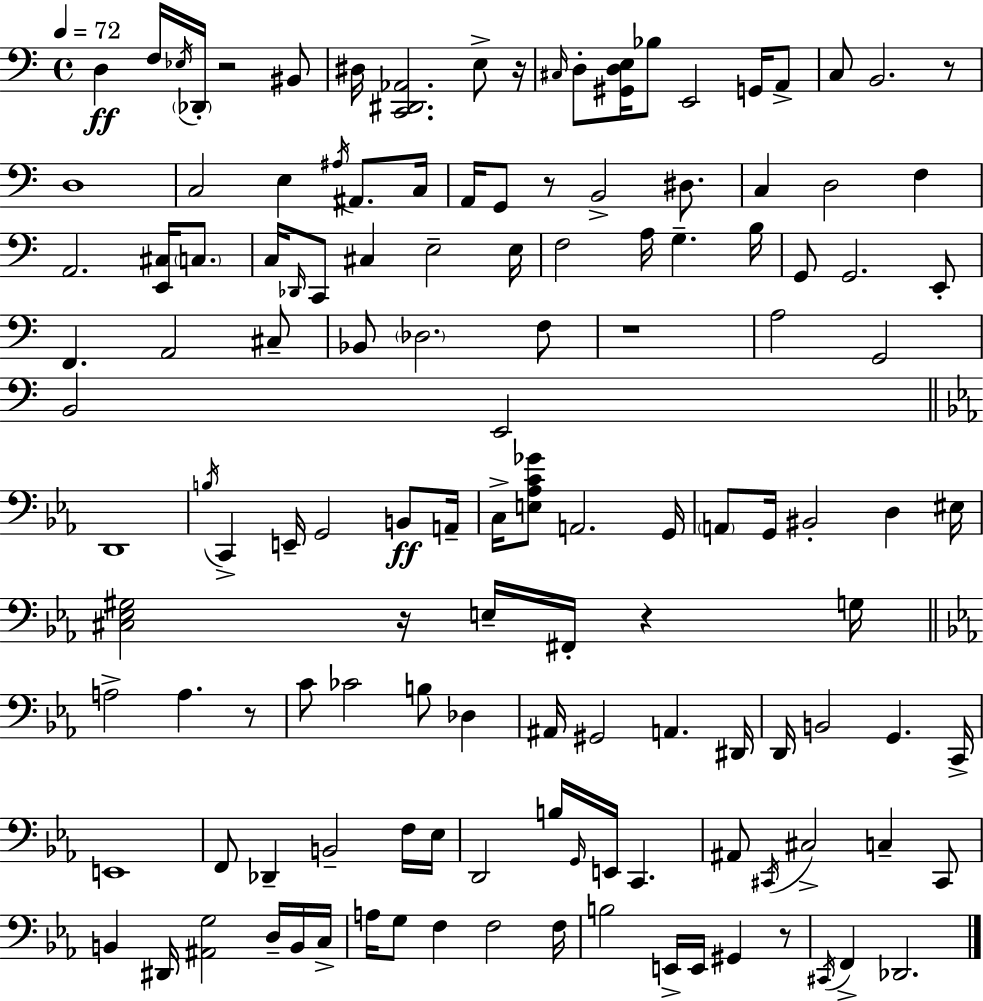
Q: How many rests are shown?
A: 9